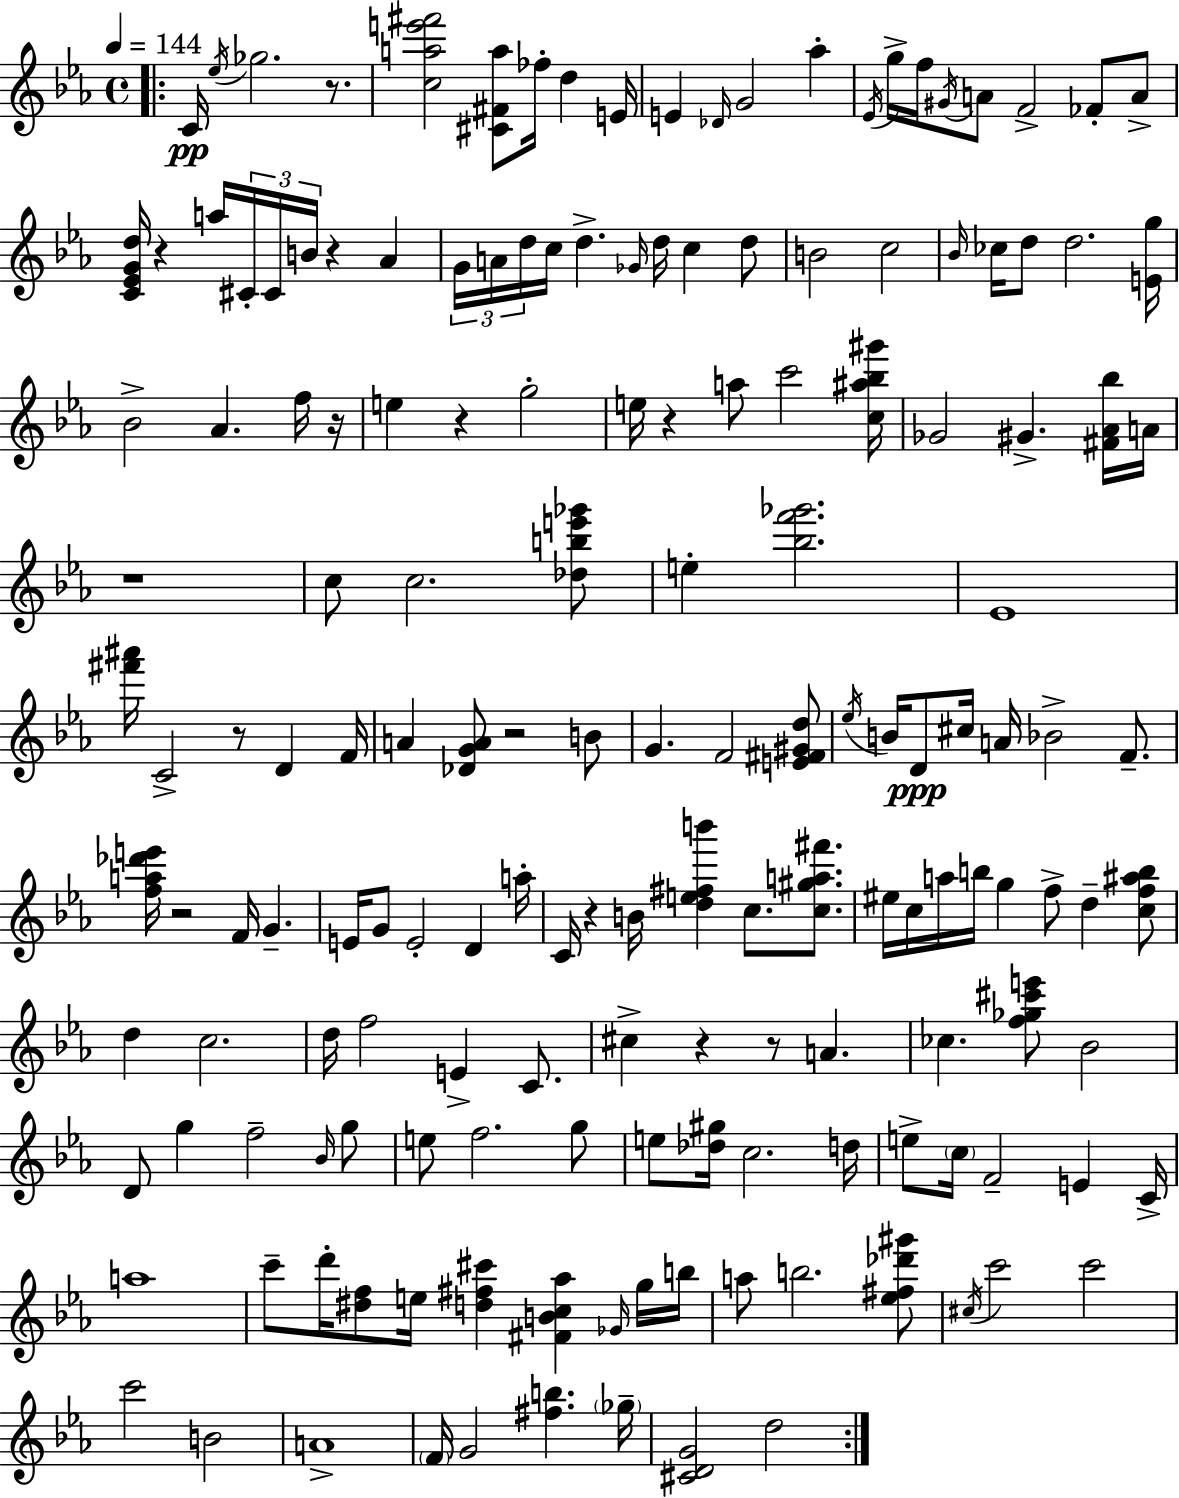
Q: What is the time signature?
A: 4/4